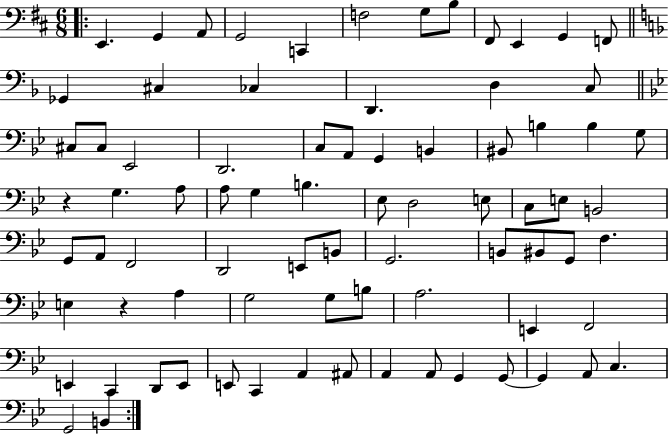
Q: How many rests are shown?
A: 2